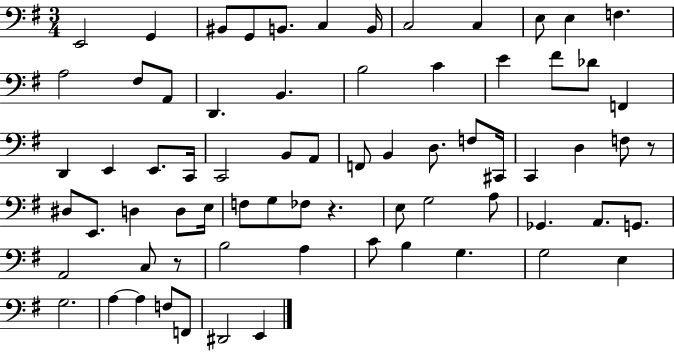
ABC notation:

X:1
T:
M:3/4
L:1/8
K:G clef=bass
E,,4 G,,2 | ^B,, G,, =B,,3/2 C,2 =B,,/2 | C,4 C,2 | E, E,2 =F,3 |
A,4 F, A,, | D,,3 B,,3 | B,4 C2 | E2 F _D =F,,2 |
D,,2 E,,2 E,,3/2 C,,/2 | C,,4 B,, A,, | =F,, B,,2 D,3/2 =F, ^C,,/2 | C,,2 D,2 =F, z |
^D, E,,3/2 =D,2 =D, E,/2 | =F, G, _F, z3 | E, G,4 A, | _G,,3 A,,3/2 =G,,3/2 |
A,,4 C, z | B,4 A,2 | C B,2 G,3 | G,4 E,2 |
G,6 | A,2- A,2 =F, =F,, | ^D,,4 E,,2 |]